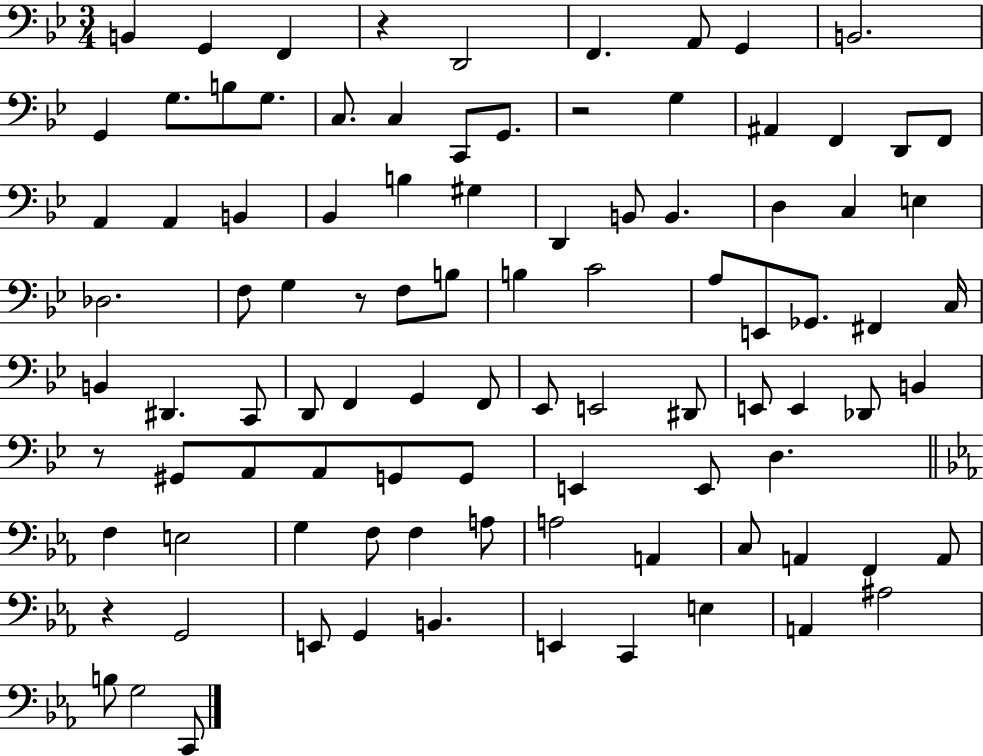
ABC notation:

X:1
T:
M:3/4
L:1/8
K:Bb clef=bass
=B,,2 G,,2 F,,2 | z2 D,,4 | F,,3 A,, G,,2 | =B,,6 |
G,,2 G,3/2 =B, G,3/2 | C,3/2 C,2 C,, G,,3/2 | z4 G,2 | ^A,,2 F,,2 D,, F,, |
A,,2 A,,2 =B,,2 | B,,2 =B,2 ^G,2 | D,,2 =B,, =B,,3 | D,2 C,2 =E,2 |
_D,6 | F, G,2 z F, =B, | =B,2 C4 | A, =E,, _G,,3/2 ^F,,2 C,/2 |
=B,,2 ^D,,3 C,, | D,, F,,2 G,,2 F,, | E,, =E,,4 ^D,, | =E,, =E,,2 _D,, =B,,2 |
z ^G,, A,, A,, =G,, =G,, | =E,,2 =E,, D,3 ||
K:Cm clef=bass
F,2 =E,4 | G,2 F, F,2 =A, | =A,4 =A,,2 | C, =A,,2 F,,2 =A,, |
z2 G,,4 | =E,, G,,2 =B,,3 | =E,,2 C,,2 =E,2 | =A,,2 ^A,4 |
=B, G,4 C,, |]